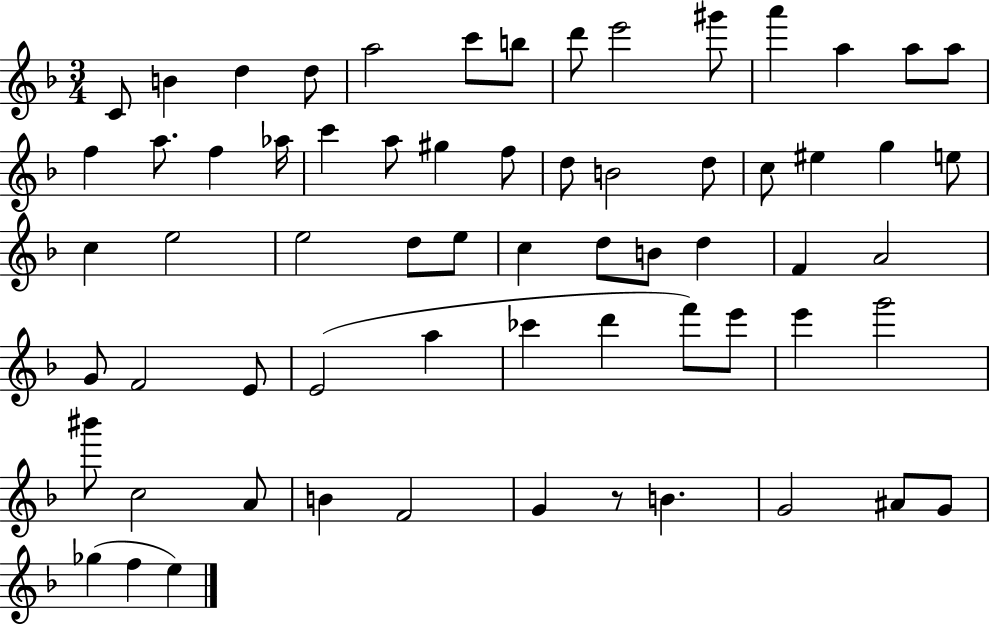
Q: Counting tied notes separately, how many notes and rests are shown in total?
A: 65